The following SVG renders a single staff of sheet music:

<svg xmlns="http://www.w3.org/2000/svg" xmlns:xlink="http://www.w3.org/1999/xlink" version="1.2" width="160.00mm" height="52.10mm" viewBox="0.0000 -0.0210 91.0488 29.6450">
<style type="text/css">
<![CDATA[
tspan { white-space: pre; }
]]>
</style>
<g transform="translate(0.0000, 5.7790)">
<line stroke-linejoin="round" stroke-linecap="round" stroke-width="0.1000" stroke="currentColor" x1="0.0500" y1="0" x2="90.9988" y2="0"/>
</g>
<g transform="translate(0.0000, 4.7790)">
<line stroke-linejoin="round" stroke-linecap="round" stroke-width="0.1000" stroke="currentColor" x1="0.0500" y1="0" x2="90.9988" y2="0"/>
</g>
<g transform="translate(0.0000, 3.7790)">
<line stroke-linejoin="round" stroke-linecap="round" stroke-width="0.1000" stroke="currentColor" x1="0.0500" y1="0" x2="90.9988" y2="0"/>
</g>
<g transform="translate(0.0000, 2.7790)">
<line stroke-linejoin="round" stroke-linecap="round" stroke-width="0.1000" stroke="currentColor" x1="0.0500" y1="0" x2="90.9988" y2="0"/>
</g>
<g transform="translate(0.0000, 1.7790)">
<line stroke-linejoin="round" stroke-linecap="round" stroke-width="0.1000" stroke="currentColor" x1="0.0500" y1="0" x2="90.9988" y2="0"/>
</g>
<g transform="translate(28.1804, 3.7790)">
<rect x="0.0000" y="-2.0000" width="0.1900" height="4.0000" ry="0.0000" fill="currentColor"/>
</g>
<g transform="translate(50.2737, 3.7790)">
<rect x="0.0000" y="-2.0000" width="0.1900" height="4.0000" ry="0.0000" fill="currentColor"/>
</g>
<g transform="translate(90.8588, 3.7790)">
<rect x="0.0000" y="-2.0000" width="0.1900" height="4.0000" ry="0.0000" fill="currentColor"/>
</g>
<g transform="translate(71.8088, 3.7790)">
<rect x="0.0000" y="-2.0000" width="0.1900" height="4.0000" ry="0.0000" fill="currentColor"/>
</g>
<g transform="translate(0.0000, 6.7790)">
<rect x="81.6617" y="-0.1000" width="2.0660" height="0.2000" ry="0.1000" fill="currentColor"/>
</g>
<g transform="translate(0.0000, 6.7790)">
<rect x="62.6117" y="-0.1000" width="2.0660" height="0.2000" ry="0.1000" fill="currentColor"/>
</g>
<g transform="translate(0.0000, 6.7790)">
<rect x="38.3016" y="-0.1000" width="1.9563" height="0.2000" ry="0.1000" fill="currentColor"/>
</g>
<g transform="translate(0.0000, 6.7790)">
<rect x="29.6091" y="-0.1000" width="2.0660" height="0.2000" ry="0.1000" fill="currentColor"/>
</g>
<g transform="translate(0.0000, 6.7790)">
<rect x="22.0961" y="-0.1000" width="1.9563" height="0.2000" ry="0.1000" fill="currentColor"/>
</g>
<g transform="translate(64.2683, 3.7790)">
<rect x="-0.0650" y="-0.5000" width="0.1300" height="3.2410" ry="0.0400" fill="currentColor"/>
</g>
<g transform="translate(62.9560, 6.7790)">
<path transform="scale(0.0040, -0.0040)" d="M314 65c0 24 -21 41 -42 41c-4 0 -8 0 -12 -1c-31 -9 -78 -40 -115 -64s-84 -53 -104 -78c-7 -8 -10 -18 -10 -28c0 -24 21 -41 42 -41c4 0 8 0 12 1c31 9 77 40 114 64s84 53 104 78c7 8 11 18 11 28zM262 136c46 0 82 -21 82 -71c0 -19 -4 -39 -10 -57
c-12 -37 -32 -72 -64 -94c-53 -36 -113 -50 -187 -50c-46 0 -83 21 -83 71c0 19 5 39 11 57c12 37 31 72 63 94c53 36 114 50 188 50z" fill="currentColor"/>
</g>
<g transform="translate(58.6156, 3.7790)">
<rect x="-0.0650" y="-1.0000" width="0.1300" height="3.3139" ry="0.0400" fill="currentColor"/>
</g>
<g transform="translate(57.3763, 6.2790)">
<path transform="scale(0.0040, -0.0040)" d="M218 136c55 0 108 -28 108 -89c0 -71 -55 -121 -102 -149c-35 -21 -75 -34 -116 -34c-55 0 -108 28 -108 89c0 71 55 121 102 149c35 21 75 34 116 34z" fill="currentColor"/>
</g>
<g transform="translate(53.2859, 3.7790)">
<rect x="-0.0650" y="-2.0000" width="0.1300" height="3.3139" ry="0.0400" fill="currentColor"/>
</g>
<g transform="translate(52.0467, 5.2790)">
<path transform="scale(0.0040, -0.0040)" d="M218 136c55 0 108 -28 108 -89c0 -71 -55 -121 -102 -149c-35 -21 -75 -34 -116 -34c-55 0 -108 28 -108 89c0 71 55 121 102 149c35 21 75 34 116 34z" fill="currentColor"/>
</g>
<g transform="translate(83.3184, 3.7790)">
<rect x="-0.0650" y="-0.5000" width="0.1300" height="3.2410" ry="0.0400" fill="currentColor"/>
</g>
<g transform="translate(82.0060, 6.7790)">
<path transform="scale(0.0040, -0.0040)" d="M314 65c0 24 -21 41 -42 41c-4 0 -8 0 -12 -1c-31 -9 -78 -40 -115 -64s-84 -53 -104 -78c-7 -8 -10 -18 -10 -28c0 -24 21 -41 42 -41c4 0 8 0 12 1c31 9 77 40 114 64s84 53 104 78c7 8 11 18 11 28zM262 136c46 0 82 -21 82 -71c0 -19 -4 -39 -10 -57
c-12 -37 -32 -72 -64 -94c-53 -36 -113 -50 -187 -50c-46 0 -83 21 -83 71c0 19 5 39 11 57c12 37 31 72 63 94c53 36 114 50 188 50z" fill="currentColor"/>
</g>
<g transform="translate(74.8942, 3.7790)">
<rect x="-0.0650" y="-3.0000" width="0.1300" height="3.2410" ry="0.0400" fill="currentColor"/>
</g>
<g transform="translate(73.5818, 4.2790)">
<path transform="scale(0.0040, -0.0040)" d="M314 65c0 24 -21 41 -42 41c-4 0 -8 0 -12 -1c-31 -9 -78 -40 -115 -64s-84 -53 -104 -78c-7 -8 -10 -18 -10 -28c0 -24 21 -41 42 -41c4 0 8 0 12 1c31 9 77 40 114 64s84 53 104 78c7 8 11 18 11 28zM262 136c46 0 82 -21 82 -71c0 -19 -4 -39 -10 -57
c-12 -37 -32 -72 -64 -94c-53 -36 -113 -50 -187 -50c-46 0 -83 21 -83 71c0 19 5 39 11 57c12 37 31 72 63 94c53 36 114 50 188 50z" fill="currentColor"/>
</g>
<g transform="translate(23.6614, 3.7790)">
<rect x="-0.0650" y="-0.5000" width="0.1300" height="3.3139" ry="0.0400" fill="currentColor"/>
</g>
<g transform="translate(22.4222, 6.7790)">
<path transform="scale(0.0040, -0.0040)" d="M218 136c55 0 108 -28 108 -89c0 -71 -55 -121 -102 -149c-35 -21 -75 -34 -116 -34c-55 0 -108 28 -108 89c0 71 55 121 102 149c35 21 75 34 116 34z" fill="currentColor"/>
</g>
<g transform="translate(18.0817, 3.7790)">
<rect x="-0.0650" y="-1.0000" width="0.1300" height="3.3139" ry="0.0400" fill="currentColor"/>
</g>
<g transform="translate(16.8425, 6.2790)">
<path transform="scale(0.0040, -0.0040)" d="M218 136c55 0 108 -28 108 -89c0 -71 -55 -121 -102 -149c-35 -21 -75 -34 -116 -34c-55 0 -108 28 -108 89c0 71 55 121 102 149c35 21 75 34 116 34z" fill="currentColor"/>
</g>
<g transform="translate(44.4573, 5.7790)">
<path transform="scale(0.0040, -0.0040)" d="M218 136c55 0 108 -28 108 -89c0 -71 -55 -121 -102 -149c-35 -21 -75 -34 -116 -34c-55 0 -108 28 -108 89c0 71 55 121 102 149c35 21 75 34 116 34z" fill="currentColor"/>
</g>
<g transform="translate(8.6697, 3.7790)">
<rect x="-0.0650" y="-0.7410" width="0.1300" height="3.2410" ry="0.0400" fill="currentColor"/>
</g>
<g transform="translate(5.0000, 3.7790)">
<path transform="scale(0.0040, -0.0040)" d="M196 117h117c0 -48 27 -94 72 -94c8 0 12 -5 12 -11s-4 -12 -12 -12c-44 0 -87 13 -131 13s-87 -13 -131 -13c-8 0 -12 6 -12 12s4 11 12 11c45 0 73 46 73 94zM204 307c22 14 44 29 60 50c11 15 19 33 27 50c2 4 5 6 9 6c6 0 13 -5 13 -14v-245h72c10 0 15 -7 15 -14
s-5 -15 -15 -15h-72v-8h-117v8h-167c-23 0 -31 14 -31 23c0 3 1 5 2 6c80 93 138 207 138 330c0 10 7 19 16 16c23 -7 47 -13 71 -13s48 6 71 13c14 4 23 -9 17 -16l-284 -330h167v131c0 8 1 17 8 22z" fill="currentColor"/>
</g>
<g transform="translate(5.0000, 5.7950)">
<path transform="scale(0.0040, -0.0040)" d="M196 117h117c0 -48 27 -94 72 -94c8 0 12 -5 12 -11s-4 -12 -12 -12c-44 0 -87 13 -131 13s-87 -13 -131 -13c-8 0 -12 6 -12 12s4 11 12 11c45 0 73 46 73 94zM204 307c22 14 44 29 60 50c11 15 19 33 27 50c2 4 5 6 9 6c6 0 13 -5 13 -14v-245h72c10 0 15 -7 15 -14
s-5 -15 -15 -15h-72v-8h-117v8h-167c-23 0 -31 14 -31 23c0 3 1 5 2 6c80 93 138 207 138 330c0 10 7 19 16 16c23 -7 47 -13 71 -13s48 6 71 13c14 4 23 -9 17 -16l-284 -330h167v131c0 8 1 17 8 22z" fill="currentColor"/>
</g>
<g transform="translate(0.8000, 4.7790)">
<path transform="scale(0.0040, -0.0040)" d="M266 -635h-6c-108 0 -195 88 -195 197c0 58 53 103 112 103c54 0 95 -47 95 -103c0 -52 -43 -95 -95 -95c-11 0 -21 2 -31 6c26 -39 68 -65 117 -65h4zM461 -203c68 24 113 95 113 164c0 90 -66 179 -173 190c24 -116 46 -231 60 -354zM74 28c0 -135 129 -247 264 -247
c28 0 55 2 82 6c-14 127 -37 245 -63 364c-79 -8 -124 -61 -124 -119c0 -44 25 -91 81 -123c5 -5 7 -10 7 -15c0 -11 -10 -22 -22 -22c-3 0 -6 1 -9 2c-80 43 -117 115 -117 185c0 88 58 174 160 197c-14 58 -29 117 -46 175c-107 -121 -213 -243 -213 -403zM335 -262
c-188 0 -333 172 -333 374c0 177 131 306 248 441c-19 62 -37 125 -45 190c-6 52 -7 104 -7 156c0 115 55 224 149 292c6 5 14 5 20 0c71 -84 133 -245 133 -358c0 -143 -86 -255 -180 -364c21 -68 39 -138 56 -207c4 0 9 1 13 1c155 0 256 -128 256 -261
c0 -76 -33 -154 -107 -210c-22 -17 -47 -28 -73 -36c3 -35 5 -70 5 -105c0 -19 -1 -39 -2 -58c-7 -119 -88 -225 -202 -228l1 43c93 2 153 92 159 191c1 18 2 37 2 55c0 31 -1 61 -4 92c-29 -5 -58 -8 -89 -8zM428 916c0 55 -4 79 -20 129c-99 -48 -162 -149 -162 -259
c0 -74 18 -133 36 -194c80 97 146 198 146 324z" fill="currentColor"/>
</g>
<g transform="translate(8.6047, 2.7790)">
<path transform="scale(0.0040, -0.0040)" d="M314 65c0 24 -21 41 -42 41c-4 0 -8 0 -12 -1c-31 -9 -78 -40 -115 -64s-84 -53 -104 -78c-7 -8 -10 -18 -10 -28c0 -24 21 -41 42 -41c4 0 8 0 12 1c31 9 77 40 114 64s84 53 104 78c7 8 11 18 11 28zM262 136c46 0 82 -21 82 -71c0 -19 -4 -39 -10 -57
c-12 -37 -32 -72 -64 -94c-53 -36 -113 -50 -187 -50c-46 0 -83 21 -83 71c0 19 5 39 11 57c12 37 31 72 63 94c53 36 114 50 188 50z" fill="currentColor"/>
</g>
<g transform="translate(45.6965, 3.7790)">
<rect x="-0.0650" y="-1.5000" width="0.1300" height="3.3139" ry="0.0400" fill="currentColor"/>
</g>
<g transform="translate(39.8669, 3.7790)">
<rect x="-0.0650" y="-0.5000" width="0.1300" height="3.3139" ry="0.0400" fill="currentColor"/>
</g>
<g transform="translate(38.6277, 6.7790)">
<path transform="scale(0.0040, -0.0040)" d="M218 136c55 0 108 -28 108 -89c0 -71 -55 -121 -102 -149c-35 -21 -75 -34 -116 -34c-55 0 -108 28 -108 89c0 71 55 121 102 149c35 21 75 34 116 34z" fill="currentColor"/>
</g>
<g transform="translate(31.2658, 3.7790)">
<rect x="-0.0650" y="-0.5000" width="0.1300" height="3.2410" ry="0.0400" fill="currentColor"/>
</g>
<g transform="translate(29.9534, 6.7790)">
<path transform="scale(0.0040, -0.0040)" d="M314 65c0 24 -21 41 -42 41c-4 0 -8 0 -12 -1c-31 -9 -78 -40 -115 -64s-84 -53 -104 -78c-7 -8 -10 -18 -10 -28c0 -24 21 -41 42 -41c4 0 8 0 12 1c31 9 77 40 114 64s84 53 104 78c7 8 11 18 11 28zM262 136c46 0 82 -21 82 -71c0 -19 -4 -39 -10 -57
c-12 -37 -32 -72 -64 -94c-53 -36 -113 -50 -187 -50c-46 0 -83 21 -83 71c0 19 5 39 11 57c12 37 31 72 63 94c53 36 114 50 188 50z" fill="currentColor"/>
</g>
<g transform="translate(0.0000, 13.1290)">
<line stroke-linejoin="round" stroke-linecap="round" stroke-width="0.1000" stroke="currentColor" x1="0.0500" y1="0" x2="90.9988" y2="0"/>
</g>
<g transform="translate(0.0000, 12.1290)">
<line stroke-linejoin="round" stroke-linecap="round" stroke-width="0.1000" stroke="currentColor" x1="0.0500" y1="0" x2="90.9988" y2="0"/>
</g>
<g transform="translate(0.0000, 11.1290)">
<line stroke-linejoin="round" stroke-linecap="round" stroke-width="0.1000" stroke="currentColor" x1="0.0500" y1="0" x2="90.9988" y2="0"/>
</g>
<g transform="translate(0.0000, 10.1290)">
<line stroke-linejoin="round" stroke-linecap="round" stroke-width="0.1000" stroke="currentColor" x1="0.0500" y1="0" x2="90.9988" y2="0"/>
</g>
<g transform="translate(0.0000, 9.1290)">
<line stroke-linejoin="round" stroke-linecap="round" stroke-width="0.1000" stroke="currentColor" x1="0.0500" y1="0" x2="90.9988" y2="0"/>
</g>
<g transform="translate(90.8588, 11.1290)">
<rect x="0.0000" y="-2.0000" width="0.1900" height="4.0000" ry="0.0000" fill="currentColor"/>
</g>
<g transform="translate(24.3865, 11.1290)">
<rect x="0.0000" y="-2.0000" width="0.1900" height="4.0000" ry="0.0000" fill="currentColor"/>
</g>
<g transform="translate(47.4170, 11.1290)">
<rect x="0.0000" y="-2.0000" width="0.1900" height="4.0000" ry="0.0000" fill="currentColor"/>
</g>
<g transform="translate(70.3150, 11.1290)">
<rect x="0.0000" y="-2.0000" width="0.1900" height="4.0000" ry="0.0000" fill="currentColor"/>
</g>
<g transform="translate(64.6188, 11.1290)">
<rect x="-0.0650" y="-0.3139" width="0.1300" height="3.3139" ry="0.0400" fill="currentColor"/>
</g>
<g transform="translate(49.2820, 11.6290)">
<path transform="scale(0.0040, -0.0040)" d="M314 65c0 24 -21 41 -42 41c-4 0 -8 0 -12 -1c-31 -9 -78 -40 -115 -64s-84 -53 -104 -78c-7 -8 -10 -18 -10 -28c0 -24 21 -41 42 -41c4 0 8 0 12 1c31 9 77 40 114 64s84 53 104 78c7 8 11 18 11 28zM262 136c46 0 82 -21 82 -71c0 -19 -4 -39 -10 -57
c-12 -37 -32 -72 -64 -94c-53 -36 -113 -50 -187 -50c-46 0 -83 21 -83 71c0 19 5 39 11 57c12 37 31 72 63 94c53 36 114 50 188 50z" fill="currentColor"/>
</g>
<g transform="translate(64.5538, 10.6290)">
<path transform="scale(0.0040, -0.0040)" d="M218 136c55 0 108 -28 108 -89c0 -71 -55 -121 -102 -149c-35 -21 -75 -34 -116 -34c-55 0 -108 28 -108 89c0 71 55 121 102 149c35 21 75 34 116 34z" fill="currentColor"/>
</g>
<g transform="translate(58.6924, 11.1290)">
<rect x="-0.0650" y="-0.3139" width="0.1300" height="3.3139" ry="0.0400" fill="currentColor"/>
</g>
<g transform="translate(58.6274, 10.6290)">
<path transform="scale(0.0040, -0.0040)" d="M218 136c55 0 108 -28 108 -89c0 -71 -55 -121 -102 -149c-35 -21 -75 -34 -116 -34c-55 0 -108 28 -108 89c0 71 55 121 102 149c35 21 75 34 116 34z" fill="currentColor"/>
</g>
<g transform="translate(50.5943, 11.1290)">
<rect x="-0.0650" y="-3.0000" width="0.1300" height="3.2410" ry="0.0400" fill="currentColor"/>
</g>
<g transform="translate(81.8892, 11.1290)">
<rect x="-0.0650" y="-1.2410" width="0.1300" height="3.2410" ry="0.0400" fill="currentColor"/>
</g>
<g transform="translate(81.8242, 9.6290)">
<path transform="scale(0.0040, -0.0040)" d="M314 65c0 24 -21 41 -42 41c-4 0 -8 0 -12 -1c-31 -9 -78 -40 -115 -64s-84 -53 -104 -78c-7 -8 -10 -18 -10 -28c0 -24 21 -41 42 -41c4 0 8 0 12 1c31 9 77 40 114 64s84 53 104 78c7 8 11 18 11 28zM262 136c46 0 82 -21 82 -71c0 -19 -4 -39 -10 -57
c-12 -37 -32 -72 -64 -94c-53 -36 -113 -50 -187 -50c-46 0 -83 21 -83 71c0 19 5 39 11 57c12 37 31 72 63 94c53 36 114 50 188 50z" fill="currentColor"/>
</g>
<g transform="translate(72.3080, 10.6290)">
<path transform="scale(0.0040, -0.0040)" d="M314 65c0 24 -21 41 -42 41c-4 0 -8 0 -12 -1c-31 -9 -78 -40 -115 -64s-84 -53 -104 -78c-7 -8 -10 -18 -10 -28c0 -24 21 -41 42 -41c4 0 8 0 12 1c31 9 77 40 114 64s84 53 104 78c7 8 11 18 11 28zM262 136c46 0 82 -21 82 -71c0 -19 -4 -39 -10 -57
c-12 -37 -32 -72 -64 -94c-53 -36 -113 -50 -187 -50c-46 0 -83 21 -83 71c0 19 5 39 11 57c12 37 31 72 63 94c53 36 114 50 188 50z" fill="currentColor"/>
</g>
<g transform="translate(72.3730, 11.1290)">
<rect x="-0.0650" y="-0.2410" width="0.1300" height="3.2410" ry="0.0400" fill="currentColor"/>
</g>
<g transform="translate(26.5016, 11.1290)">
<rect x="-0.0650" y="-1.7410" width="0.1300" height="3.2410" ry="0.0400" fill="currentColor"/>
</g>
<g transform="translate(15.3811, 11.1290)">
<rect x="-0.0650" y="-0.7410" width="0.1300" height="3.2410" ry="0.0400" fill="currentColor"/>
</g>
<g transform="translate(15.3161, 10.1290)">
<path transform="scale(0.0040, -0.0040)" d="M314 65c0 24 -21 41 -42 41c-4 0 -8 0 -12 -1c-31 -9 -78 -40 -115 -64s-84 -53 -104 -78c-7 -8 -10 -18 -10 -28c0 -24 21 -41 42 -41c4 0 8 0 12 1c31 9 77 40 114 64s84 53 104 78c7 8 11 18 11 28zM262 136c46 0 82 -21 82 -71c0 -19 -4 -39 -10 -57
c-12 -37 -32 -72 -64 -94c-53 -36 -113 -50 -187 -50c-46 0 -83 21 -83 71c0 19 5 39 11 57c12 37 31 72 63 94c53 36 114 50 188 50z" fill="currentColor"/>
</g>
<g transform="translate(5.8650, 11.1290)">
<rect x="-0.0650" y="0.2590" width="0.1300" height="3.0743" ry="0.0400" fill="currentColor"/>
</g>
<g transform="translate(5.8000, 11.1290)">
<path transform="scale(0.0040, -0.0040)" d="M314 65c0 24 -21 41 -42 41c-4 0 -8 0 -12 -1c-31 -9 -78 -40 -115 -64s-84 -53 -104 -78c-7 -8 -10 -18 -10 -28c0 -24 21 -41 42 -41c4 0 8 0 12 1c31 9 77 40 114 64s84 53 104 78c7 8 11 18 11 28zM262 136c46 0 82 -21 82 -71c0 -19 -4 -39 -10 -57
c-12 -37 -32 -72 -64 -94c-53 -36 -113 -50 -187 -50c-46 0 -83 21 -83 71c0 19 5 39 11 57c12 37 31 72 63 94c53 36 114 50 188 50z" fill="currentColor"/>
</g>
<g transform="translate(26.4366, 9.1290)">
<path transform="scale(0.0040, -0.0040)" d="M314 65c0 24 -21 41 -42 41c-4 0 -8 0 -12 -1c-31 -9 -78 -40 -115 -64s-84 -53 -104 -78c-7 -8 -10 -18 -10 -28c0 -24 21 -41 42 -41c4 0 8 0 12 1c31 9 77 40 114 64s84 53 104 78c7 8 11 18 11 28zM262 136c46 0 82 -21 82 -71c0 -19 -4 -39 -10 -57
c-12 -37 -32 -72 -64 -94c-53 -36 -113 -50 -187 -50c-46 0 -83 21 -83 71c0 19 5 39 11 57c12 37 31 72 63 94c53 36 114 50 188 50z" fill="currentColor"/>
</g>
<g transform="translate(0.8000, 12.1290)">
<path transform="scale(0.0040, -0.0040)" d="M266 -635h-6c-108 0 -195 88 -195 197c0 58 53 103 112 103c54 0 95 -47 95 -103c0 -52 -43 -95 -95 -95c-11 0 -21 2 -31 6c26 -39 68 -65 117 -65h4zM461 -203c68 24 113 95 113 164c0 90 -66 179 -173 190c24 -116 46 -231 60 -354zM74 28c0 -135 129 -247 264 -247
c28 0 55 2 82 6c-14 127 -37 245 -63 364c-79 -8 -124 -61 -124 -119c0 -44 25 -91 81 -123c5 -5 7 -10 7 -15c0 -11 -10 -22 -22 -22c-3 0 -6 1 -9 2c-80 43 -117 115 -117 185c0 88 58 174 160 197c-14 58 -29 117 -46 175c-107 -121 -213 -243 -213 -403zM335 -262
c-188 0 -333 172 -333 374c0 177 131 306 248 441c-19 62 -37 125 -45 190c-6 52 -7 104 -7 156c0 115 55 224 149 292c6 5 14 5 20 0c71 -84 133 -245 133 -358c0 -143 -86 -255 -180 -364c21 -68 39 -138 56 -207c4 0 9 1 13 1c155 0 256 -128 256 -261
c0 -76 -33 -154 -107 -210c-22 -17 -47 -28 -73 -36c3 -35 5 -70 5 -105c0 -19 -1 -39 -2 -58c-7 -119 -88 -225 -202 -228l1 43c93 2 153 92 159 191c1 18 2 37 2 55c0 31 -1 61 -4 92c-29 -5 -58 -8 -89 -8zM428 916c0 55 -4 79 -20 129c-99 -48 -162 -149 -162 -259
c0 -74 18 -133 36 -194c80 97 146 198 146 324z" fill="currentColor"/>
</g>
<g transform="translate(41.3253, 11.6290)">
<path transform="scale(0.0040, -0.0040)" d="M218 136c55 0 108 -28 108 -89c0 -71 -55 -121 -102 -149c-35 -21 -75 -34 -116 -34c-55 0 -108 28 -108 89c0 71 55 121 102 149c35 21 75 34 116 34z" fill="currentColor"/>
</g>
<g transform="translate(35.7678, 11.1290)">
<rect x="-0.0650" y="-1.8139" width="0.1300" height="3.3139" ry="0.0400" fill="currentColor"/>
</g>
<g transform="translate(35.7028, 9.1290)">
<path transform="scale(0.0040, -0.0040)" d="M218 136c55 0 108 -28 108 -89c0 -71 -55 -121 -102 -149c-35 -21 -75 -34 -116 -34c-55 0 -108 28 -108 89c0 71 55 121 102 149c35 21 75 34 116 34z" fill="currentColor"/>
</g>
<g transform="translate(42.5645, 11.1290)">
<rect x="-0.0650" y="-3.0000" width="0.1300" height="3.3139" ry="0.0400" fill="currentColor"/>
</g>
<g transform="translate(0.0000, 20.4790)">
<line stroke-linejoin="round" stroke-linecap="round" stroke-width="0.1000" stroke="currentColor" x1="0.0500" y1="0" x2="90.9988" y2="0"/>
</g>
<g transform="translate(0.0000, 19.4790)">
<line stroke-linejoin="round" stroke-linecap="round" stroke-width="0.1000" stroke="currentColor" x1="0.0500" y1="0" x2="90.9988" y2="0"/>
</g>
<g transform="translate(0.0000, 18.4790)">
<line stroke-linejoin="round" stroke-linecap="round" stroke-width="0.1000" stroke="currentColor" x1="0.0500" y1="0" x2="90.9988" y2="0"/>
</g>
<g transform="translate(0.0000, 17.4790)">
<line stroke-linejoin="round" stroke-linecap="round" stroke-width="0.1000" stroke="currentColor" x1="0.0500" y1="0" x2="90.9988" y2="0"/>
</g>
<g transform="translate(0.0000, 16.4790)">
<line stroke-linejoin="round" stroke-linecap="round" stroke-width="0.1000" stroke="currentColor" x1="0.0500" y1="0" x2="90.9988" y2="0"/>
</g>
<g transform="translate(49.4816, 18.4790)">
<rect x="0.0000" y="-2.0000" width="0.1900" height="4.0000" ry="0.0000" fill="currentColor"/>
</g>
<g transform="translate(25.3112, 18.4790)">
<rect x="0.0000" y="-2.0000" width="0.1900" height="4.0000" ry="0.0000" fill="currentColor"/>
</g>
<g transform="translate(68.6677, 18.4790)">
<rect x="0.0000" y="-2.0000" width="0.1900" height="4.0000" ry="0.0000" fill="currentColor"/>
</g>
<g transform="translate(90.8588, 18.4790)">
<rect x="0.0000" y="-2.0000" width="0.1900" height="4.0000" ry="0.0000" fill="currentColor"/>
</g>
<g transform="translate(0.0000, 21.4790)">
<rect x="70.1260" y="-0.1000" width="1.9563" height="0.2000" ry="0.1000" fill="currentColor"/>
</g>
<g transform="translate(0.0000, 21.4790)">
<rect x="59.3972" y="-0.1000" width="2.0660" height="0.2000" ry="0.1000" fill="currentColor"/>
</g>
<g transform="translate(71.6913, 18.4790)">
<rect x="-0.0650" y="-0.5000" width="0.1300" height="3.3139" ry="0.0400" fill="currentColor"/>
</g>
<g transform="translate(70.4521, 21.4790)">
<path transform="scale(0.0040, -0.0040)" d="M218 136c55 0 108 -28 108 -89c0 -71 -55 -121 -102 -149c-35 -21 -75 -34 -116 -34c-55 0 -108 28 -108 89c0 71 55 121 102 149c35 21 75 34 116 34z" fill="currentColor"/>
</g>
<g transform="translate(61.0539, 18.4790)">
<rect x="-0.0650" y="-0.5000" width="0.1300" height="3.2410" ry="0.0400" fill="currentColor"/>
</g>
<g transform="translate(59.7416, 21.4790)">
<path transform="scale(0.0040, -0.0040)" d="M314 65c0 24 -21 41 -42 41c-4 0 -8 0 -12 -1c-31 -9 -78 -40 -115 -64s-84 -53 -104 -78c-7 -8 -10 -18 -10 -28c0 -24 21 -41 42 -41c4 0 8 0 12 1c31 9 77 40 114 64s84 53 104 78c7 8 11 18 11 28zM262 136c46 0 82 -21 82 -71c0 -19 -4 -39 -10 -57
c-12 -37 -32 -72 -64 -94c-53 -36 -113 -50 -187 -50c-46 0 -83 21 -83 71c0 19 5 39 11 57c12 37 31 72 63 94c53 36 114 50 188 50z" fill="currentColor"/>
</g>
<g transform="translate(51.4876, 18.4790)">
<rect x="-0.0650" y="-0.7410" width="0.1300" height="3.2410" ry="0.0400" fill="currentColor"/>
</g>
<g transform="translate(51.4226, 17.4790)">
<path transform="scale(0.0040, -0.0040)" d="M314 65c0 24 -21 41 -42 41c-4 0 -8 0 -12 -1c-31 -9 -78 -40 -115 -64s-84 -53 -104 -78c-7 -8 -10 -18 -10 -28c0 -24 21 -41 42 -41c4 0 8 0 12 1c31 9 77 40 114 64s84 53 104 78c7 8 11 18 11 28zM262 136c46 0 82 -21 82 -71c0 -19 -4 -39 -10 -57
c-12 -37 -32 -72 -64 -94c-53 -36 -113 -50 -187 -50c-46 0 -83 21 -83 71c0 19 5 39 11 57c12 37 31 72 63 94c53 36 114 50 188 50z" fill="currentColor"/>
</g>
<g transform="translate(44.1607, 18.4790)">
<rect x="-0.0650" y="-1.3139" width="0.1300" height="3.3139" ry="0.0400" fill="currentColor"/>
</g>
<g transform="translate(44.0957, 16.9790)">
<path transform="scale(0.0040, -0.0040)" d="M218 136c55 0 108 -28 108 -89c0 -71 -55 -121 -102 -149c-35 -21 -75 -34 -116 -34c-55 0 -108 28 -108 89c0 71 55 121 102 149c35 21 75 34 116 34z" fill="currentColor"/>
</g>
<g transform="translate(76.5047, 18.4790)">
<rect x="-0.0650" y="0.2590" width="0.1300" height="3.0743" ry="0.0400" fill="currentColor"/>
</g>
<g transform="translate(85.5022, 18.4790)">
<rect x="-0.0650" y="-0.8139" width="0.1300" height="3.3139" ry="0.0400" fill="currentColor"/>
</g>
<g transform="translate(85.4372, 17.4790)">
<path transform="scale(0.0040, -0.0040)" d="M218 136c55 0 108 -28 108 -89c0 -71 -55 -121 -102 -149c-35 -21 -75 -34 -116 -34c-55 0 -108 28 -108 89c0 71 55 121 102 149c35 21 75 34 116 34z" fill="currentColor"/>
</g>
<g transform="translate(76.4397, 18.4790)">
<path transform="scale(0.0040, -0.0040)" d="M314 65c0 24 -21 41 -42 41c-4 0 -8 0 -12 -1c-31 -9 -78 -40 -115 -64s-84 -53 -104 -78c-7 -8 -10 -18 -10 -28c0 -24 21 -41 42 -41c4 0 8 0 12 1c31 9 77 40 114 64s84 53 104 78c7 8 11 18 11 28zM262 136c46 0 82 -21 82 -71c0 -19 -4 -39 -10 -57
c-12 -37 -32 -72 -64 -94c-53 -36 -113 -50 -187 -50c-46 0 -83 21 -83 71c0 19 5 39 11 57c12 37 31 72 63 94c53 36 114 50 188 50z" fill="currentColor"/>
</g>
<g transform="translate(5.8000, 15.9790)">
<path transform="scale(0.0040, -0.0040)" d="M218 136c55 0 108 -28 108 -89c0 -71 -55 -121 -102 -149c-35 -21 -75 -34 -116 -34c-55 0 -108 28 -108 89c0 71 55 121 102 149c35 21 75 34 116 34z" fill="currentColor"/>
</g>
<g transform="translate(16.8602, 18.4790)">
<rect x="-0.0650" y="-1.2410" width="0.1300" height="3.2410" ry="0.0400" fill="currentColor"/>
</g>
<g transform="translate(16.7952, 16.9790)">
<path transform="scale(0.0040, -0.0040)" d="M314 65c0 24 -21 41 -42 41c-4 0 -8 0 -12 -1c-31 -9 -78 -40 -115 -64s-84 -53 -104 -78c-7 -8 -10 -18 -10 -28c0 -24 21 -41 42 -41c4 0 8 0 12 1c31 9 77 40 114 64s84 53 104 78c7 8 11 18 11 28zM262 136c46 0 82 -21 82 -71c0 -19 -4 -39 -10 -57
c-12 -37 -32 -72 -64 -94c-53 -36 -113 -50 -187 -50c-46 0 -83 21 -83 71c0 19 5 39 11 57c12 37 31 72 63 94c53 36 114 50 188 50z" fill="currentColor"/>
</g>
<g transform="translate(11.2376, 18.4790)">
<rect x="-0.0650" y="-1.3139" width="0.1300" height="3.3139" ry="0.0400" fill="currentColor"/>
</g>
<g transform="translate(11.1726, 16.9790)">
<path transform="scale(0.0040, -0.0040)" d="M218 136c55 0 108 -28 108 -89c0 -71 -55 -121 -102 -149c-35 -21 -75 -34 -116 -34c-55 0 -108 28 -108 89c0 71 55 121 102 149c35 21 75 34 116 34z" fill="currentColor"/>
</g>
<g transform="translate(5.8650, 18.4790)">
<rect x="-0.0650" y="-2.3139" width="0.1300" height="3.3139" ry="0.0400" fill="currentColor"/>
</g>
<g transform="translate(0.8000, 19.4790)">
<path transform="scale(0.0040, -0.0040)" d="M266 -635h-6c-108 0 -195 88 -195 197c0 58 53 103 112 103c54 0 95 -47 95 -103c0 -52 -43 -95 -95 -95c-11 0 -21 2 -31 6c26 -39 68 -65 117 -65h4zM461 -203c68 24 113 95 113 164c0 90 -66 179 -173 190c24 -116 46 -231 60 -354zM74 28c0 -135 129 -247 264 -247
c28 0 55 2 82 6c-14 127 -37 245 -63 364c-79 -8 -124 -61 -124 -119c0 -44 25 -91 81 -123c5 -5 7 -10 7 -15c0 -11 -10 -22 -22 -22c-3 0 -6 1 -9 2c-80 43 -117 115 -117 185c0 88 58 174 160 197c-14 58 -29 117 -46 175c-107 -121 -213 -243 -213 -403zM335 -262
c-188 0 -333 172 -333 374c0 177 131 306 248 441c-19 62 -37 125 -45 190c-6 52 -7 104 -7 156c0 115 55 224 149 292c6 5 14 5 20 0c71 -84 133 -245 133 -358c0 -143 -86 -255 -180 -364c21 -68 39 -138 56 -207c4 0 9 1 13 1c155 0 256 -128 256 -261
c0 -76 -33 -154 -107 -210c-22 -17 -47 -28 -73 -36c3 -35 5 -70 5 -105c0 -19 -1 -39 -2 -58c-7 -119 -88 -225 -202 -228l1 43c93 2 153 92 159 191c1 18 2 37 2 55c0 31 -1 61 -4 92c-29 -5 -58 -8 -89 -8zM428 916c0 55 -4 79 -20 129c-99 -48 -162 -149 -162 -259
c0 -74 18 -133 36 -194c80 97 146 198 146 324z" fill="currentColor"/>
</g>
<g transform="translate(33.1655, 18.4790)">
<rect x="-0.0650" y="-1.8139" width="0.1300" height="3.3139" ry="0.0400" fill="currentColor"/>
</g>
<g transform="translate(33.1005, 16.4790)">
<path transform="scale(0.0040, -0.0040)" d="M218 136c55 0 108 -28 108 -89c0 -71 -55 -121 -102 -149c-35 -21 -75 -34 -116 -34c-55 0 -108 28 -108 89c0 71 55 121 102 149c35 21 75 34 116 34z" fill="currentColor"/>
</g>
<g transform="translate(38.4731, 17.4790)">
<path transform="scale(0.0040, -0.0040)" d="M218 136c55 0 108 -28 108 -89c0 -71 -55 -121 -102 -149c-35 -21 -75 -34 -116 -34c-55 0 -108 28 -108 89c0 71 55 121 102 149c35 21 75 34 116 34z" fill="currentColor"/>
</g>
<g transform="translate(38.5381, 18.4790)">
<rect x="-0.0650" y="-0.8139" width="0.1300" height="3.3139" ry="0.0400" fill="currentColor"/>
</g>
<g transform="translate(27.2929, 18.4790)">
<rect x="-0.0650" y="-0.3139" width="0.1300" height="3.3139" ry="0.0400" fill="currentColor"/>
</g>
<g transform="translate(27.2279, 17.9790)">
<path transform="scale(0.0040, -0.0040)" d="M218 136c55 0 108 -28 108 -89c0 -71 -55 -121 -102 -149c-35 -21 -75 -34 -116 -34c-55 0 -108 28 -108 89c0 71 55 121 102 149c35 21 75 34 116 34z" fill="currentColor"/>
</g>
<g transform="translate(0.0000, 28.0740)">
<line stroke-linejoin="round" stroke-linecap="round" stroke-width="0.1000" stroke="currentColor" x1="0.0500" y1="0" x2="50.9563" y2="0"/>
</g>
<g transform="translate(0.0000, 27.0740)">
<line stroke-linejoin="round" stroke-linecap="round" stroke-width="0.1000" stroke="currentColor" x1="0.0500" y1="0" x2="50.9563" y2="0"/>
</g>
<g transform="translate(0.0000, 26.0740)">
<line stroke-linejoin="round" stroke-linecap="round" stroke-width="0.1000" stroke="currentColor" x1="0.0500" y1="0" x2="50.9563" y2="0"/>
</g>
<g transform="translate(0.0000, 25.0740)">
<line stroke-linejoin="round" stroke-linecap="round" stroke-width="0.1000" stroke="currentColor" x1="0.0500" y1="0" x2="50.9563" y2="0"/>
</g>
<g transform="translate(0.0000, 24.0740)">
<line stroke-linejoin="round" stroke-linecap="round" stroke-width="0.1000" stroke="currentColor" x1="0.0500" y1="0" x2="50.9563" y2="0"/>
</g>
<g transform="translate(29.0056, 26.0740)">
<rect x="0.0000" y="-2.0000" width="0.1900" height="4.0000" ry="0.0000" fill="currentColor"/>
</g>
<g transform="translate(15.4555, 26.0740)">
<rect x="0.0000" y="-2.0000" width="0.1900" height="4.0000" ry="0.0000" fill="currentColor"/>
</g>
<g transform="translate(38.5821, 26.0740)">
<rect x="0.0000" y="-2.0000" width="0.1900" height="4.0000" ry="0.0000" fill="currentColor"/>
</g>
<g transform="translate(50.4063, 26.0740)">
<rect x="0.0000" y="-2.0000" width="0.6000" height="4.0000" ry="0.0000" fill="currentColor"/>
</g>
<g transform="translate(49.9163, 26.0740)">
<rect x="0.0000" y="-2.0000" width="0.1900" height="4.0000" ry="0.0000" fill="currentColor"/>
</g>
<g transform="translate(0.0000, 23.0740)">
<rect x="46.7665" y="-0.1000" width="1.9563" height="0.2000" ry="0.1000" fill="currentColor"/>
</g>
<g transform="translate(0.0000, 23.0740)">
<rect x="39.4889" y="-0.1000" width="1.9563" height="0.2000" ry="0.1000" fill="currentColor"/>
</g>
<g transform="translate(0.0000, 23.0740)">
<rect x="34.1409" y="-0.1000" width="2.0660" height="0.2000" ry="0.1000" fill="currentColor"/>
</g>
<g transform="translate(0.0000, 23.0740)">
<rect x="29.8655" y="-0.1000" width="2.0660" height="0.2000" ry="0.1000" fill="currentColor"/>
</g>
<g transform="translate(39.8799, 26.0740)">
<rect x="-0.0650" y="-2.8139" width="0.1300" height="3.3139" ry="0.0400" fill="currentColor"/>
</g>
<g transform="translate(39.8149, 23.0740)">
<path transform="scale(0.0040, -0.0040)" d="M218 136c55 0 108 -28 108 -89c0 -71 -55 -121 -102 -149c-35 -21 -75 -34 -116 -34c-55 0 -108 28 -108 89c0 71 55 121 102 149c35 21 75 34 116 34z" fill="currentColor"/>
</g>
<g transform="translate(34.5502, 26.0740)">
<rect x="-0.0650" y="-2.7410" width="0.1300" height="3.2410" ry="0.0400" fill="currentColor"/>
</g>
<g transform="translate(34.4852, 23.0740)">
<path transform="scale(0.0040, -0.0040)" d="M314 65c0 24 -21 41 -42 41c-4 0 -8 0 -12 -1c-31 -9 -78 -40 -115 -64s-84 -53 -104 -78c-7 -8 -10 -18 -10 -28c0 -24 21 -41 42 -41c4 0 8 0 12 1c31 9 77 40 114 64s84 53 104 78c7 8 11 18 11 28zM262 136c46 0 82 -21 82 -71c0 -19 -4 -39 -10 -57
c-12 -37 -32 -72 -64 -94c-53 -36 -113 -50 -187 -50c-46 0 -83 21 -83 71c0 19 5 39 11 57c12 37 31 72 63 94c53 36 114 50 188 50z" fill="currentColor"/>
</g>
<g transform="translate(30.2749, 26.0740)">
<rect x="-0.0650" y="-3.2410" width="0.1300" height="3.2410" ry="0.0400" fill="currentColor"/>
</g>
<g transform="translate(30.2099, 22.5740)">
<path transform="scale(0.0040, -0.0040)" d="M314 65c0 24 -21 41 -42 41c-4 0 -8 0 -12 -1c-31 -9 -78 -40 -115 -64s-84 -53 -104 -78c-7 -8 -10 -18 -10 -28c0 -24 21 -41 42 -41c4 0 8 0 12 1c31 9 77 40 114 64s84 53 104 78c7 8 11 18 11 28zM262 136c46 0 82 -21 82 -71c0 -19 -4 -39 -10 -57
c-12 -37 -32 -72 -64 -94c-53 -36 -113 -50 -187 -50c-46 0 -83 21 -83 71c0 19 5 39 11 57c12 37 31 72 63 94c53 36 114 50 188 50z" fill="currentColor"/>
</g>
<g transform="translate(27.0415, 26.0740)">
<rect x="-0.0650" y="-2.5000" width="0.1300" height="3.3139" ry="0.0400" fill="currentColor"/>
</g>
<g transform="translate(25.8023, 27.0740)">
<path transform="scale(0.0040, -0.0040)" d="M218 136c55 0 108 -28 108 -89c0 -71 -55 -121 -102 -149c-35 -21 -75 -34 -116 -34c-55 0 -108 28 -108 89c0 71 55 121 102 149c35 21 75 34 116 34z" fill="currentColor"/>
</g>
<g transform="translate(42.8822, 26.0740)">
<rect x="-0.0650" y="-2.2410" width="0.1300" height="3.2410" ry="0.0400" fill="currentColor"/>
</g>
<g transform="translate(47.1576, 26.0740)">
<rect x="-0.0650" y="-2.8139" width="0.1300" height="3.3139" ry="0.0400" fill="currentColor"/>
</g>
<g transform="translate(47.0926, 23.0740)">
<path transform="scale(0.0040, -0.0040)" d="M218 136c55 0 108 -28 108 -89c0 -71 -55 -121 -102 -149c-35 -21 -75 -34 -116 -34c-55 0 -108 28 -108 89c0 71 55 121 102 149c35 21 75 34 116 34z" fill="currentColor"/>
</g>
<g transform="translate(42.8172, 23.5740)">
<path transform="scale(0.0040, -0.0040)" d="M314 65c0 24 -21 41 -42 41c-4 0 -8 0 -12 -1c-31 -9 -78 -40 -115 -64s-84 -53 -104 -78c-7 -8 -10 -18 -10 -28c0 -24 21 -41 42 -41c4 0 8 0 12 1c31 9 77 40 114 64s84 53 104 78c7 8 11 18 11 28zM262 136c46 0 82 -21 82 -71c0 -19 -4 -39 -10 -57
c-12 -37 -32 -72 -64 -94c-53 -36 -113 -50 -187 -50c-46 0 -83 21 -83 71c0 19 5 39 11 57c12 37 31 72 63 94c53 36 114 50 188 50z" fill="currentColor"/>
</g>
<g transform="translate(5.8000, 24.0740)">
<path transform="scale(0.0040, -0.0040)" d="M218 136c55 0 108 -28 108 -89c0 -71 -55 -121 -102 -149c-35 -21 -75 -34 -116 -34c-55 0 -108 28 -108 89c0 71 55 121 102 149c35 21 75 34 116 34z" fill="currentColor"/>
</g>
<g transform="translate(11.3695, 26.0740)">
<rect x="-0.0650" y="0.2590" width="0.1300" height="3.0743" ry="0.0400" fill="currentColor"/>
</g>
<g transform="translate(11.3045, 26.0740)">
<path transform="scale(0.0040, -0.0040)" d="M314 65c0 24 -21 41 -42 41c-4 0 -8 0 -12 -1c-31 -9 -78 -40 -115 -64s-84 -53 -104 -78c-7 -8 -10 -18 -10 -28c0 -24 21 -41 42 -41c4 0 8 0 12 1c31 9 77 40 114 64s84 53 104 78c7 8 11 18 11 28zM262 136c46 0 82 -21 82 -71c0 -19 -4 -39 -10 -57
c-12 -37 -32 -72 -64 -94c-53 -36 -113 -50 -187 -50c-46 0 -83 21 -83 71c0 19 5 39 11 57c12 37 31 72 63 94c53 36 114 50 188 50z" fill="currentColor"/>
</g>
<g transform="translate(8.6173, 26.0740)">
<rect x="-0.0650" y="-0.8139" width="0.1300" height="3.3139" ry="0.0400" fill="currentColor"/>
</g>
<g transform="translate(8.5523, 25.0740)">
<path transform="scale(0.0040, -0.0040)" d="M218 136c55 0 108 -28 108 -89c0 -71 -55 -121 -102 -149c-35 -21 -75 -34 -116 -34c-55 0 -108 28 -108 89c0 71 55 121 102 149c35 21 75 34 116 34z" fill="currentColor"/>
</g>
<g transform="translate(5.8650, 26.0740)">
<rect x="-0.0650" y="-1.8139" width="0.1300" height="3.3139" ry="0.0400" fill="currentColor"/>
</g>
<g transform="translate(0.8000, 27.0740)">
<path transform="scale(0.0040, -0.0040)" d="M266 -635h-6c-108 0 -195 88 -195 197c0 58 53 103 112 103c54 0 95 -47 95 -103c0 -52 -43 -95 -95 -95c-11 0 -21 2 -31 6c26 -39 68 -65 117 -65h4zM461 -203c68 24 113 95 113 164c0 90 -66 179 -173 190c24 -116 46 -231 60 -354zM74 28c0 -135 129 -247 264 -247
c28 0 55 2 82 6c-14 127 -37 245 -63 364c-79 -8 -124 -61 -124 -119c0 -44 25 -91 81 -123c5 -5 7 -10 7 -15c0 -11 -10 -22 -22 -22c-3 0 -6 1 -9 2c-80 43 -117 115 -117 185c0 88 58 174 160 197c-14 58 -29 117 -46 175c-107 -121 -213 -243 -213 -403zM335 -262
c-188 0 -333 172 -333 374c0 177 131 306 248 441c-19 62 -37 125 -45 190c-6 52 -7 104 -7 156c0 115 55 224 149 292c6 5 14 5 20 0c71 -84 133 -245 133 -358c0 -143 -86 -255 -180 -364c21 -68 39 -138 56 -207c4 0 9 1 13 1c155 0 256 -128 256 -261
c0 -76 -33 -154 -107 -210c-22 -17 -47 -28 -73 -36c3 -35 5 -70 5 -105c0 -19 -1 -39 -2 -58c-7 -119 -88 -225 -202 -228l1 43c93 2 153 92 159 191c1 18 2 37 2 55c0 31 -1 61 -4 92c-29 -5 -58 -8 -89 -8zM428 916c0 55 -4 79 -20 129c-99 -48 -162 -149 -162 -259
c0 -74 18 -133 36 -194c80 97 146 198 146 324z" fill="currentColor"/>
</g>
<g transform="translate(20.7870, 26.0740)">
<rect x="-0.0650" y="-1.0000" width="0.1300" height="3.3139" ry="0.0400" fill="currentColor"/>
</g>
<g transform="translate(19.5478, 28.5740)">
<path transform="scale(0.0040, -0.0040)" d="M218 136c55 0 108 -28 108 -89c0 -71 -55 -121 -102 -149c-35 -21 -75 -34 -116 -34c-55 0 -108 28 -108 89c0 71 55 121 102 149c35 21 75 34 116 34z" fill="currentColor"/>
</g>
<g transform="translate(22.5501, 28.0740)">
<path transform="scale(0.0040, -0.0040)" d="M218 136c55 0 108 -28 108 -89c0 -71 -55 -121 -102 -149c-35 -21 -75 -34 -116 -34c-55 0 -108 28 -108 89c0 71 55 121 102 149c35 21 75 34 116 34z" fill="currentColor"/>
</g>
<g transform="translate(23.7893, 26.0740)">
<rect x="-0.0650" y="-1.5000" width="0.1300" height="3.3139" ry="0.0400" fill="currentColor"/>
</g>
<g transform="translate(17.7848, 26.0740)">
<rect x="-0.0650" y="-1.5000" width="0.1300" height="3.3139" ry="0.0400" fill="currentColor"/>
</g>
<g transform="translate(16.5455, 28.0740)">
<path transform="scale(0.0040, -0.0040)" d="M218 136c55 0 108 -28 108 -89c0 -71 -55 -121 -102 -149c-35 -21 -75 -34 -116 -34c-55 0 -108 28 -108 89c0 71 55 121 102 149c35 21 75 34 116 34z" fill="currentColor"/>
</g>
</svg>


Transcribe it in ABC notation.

X:1
T:
M:4/4
L:1/8
K:C
d4 D2 C2 | C4 C2 E2 | F2 D2 C4 | A4 C4 |
B4 d4 | f4 f2 A2 | A4 c2 c2 | c4 e4 |
g2 e2 e4 | c2 f2 d2 e2 | d4 C4 | C2 B4 d2 |
f2 d2 B4 | E2 D2 E2 G2 | b4 a4 | a2 g4 a2 |]